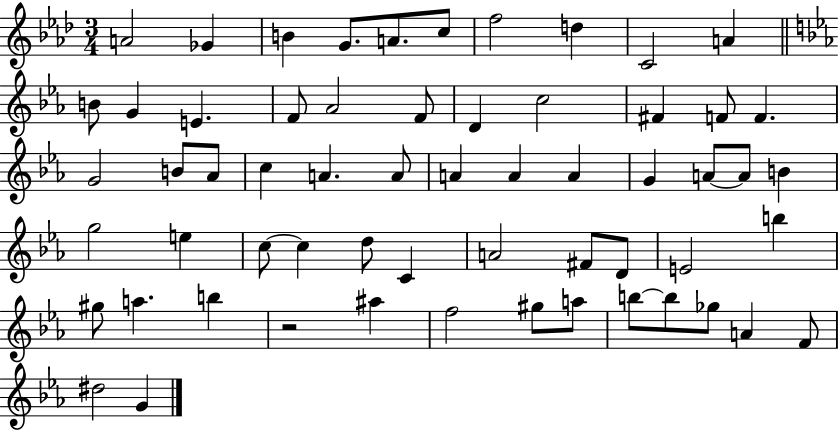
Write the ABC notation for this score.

X:1
T:
M:3/4
L:1/8
K:Ab
=A4 _G2 | =B2 G3/2 =A3/2 c | f4 =d2 | C4 =A2 ||
K:Cm
=B G2 =E3 | F A4 F | D2 c4 | ^F2 =F =F3 |
G4 =B A | c2 =A3 =A | =A2 =A2 =A2 | G2 =A- =A =B2 |
g4 =e2 | c- c2 d C2 | =A4 ^F D | =E4 =b2 |
^g =a3 =b2 | z4 ^a2 | f4 ^g =a | =b- =b _g =A2 F |
^d4 G2 |]